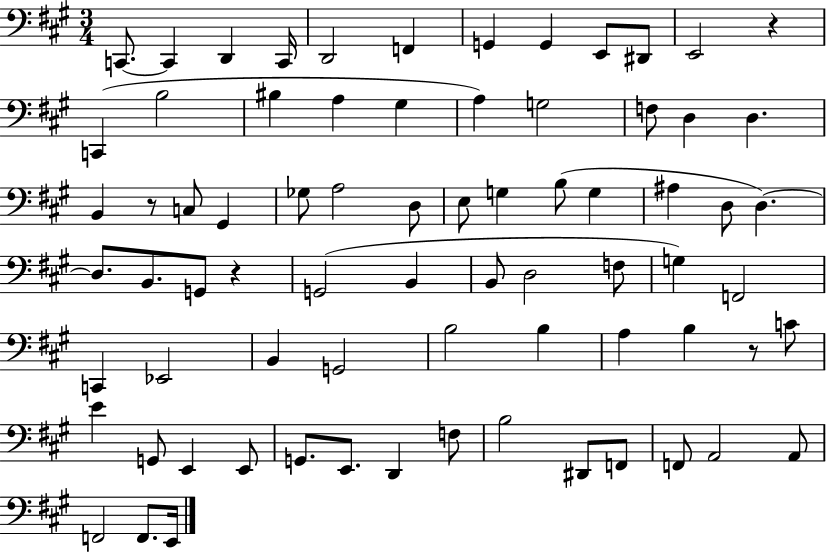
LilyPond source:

{
  \clef bass
  \numericTimeSignature
  \time 3/4
  \key a \major
  c,8.~ c,4 d,4 c,16 | d,2 f,4 | g,4 g,4 e,8 dis,8 | e,2 r4 | \break c,4( b2 | bis4 a4 gis4 | a4) g2 | f8 d4 d4. | \break b,4 r8 c8 gis,4 | ges8 a2 d8 | e8 g4 b8( g4 | ais4 d8 d4.~) | \break d8. b,8. g,8 r4 | g,2( b,4 | b,8 d2 f8 | g4) f,2 | \break c,4 ees,2 | b,4 g,2 | b2 b4 | a4 b4 r8 c'8 | \break e'4 g,8 e,4 e,8 | g,8. e,8. d,4 f8 | b2 dis,8 f,8 | f,8 a,2 a,8 | \break f,2 f,8. e,16 | \bar "|."
}